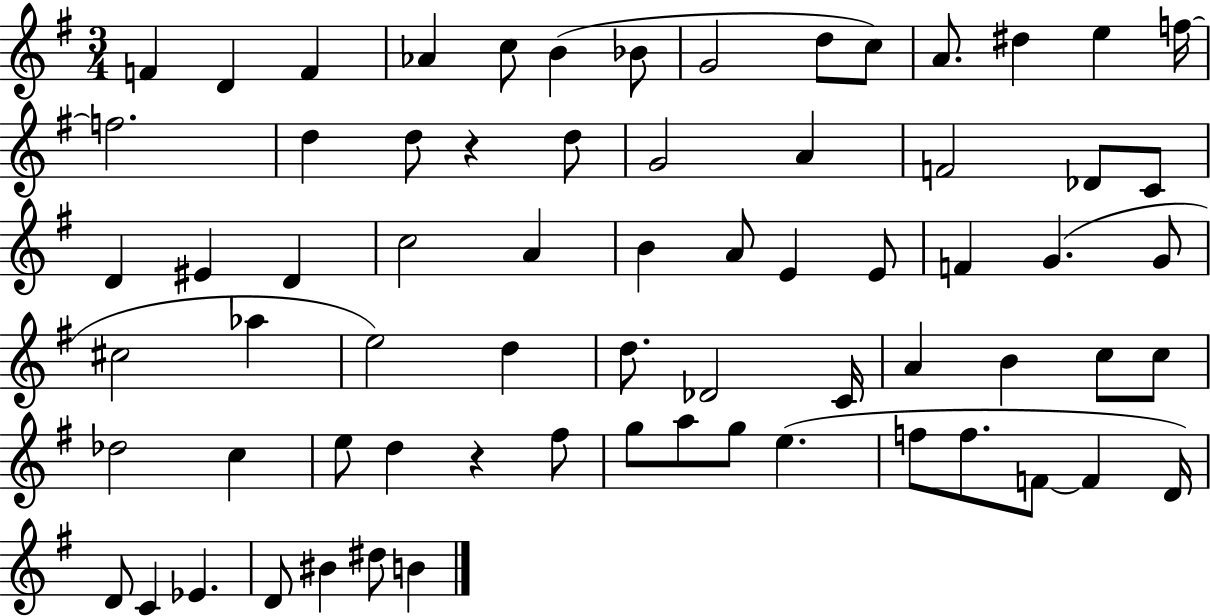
{
  \clef treble
  \numericTimeSignature
  \time 3/4
  \key g \major
  f'4 d'4 f'4 | aes'4 c''8 b'4( bes'8 | g'2 d''8 c''8) | a'8. dis''4 e''4 f''16~ | \break f''2. | d''4 d''8 r4 d''8 | g'2 a'4 | f'2 des'8 c'8 | \break d'4 eis'4 d'4 | c''2 a'4 | b'4 a'8 e'4 e'8 | f'4 g'4.( g'8 | \break cis''2 aes''4 | e''2) d''4 | d''8. des'2 c'16 | a'4 b'4 c''8 c''8 | \break des''2 c''4 | e''8 d''4 r4 fis''8 | g''8 a''8 g''8 e''4.( | f''8 f''8. f'8~ f'4 d'16) | \break d'8 c'4 ees'4. | d'8 bis'4 dis''8 b'4 | \bar "|."
}